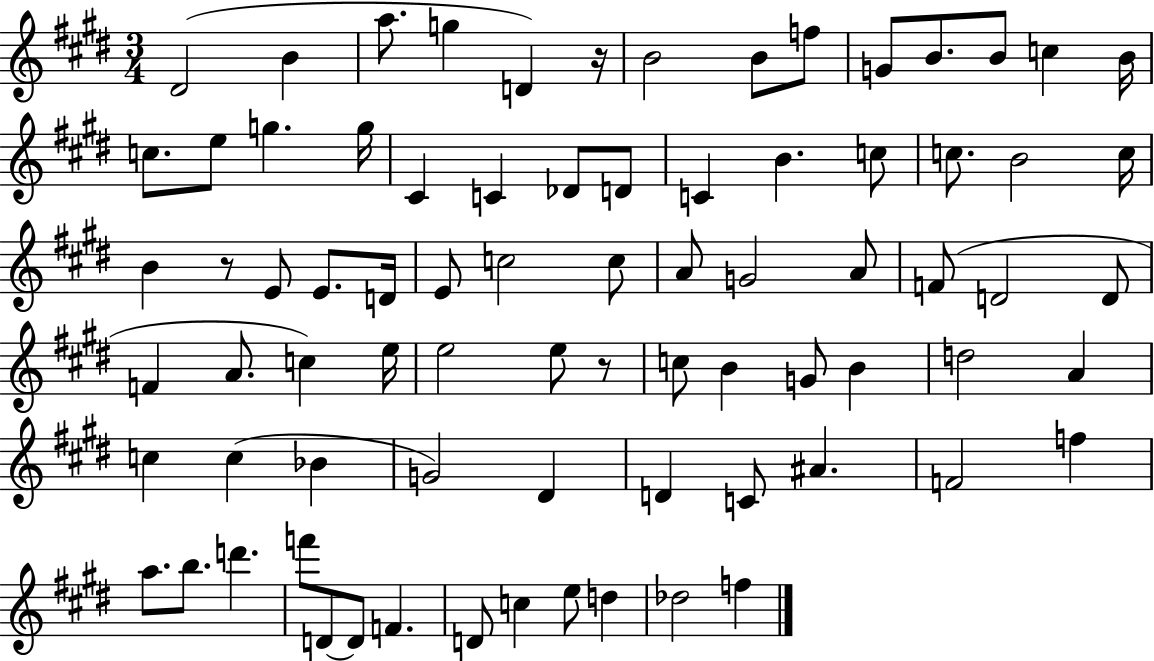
D#4/h B4/q A5/e. G5/q D4/q R/s B4/h B4/e F5/e G4/e B4/e. B4/e C5/q B4/s C5/e. E5/e G5/q. G5/s C#4/q C4/q Db4/e D4/e C4/q B4/q. C5/e C5/e. B4/h C5/s B4/q R/e E4/e E4/e. D4/s E4/e C5/h C5/e A4/e G4/h A4/e F4/e D4/h D4/e F4/q A4/e. C5/q E5/s E5/h E5/e R/e C5/e B4/q G4/e B4/q D5/h A4/q C5/q C5/q Bb4/q G4/h D#4/q D4/q C4/e A#4/q. F4/h F5/q A5/e. B5/e. D6/q. F6/e D4/e D4/e F4/q. D4/e C5/q E5/e D5/q Db5/h F5/q